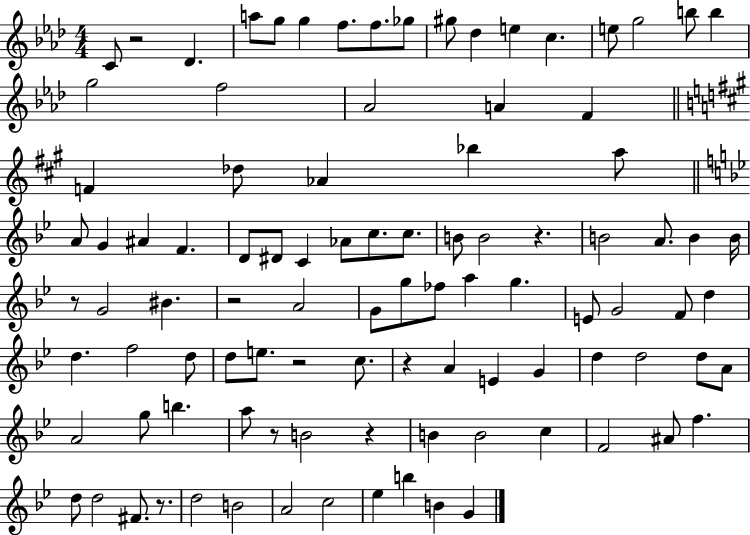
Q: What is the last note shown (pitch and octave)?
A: G4